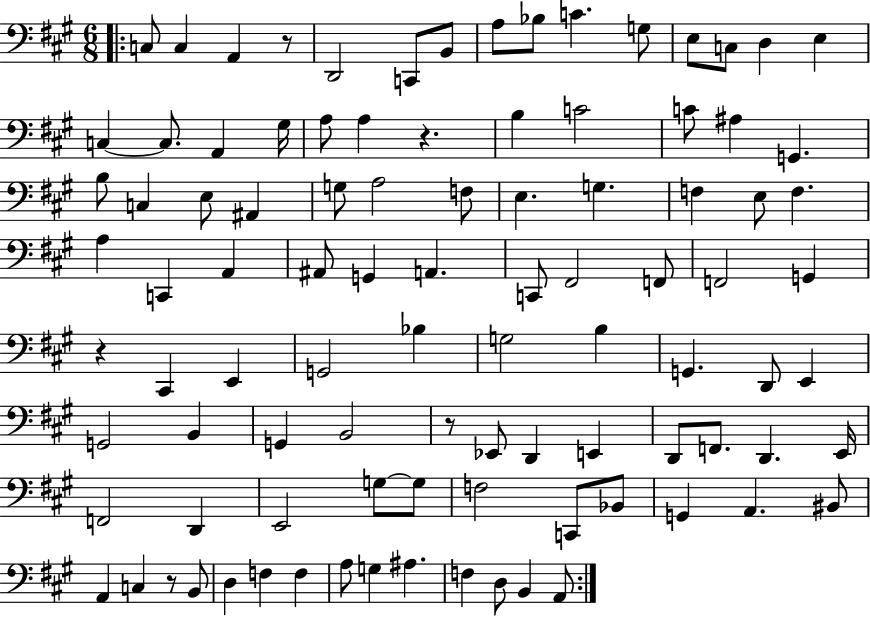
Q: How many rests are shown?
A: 5